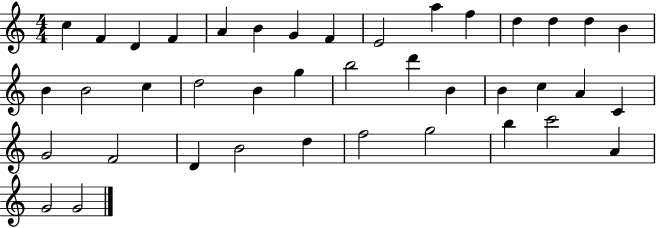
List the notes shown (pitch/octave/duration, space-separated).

C5/q F4/q D4/q F4/q A4/q B4/q G4/q F4/q E4/h A5/q F5/q D5/q D5/q D5/q B4/q B4/q B4/h C5/q D5/h B4/q G5/q B5/h D6/q B4/q B4/q C5/q A4/q C4/q G4/h F4/h D4/q B4/h D5/q F5/h G5/h B5/q C6/h A4/q G4/h G4/h